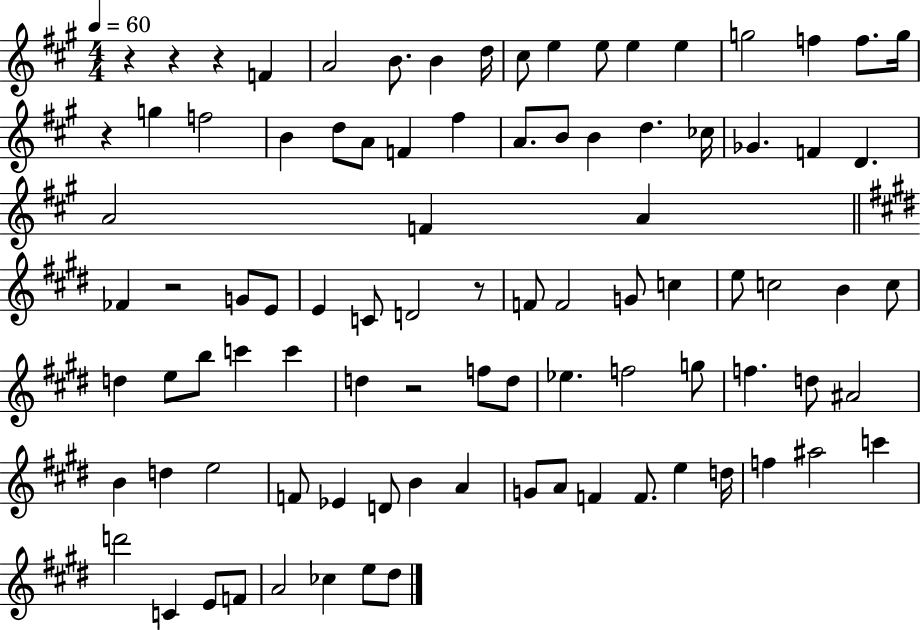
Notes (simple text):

R/q R/q R/q F4/q A4/h B4/e. B4/q D5/s C#5/e E5/q E5/e E5/q E5/q G5/h F5/q F5/e. G5/s R/q G5/q F5/h B4/q D5/e A4/e F4/q F#5/q A4/e. B4/e B4/q D5/q. Cb5/s Gb4/q. F4/q D4/q. A4/h F4/q A4/q Fb4/q R/h G4/e E4/e E4/q C4/e D4/h R/e F4/e F4/h G4/e C5/q E5/e C5/h B4/q C5/e D5/q E5/e B5/e C6/q C6/q D5/q R/h F5/e D5/e Eb5/q. F5/h G5/e F5/q. D5/e A#4/h B4/q D5/q E5/h F4/e Eb4/q D4/e B4/q A4/q G4/e A4/e F4/q F4/e. E5/q D5/s F5/q A#5/h C6/q D6/h C4/q E4/e F4/e A4/h Cb5/q E5/e D#5/e